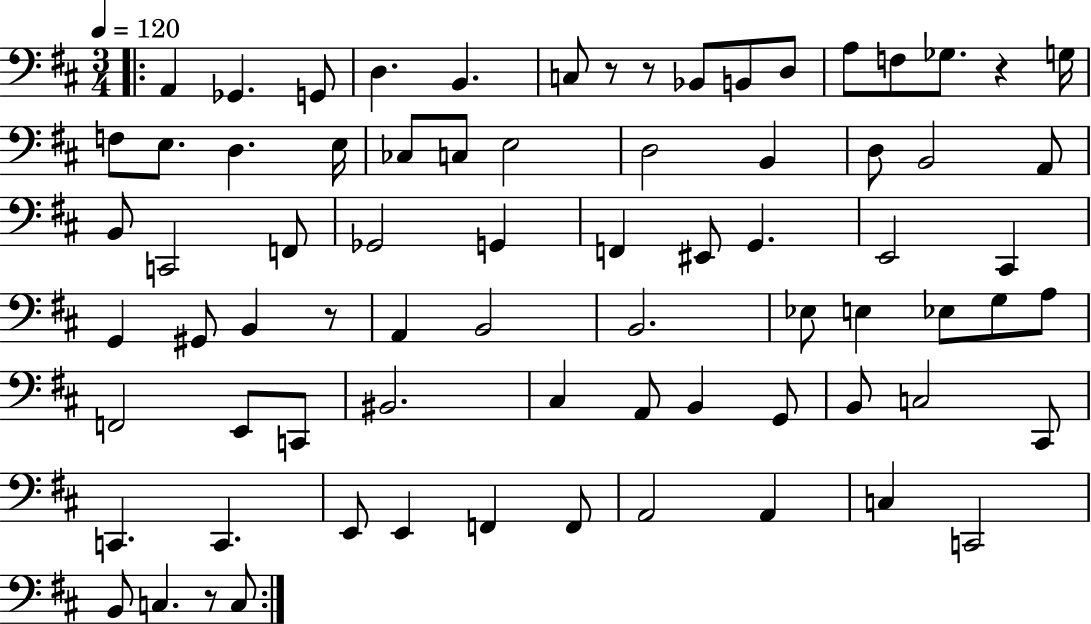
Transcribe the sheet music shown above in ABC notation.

X:1
T:
M:3/4
L:1/8
Q:1/4=120
K:D clef=bass
|: A,,2 _G,,3 =G,, | D,3 B,,3 | =C, z z _B,, =B,, D, | A, =F, _G,3/2 z2 =G,/2 |
=F, E,3/2 D,3 E,/2 | _C, =C, E,4 | D,4 B,,2 | D, B,,4 A,, |
B,, =C,,4 =F,, | _G,,4 =G,,2 | =F,,2 ^E,, G,,3 | E,,4 C,,2 |
G,,2 ^G,, B,,2 z | A,,2 B,,4 | B,,6 | _E, =E,2 _E, G, A, |
=F,,4 E,, =C,, | ^B,,6 | C,2 A,, B,,2 G,, | B,, =C,4 ^C,, |
=C,,3 =C,,3 | E,, E,,2 =F,,2 =F,, | A,,4 A,,2 | =C,2 =C,,4 |
B,, =C,3 z =C, :|